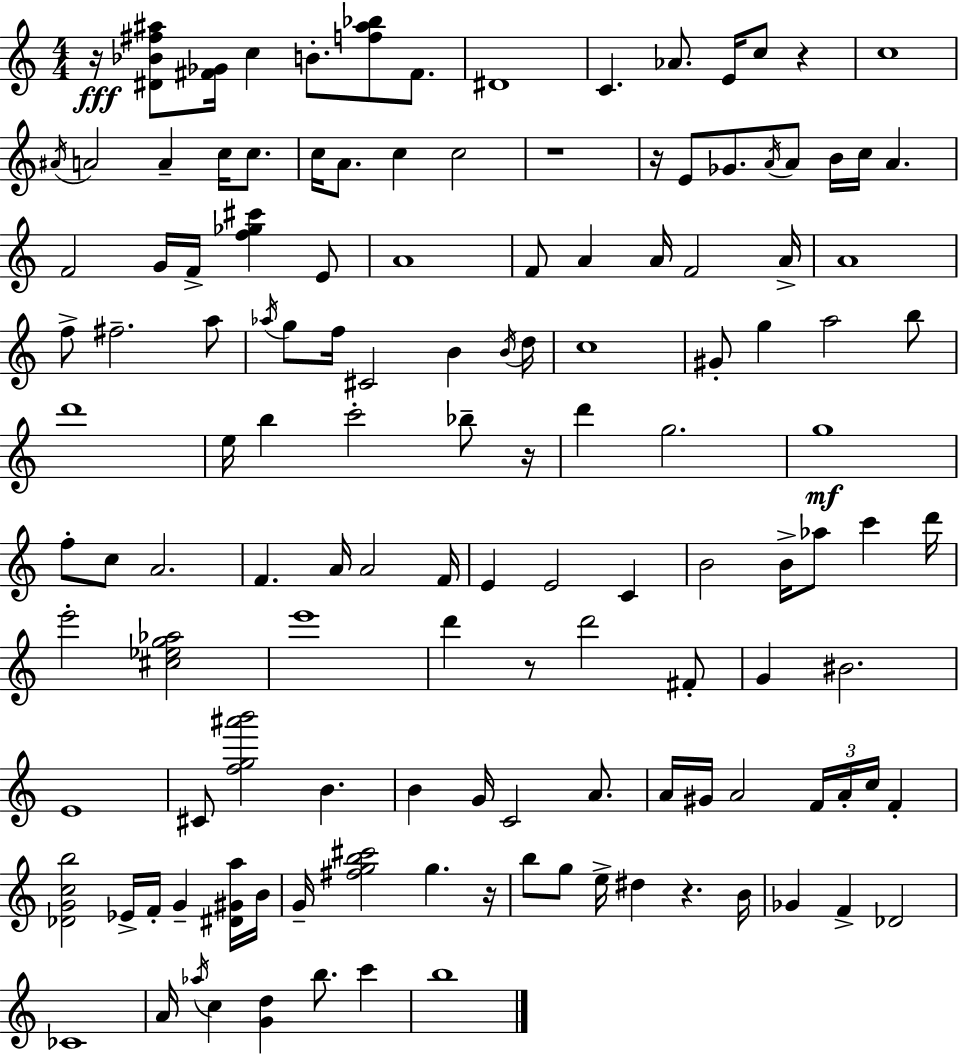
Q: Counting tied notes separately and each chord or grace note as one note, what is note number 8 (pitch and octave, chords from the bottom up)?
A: C4